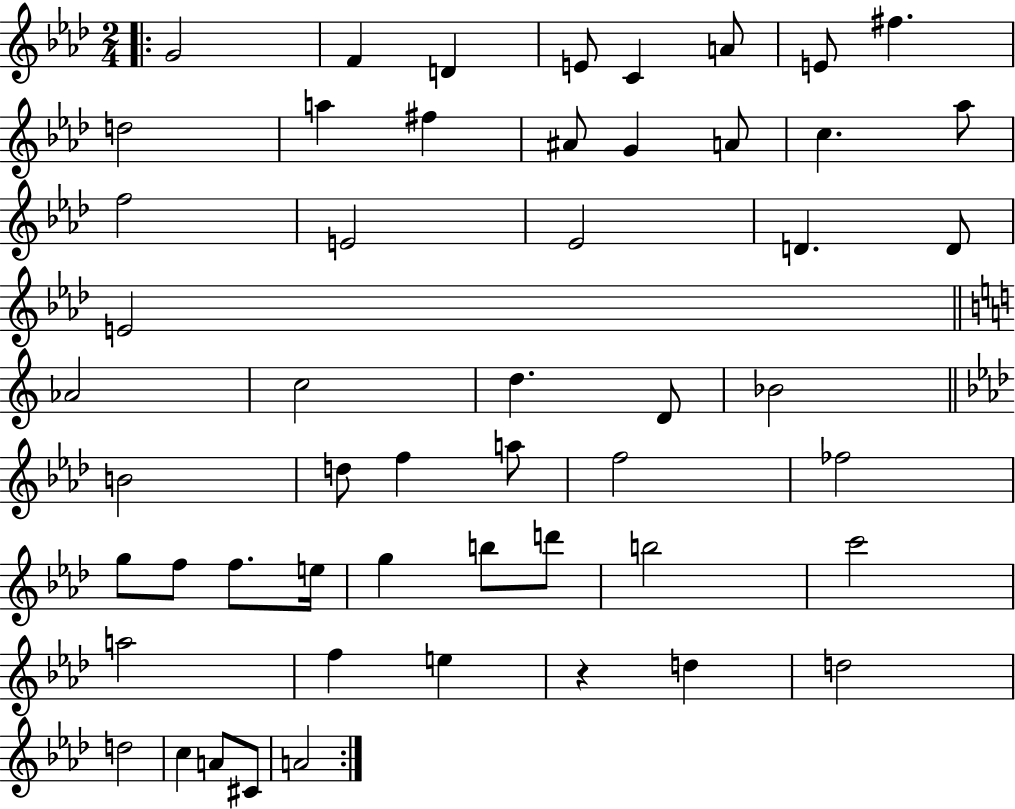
{
  \clef treble
  \numericTimeSignature
  \time 2/4
  \key aes \major
  \repeat volta 2 { \bar ".|:" g'2 | f'4 d'4 | e'8 c'4 a'8 | e'8 fis''4. | \break d''2 | a''4 fis''4 | ais'8 g'4 a'8 | c''4. aes''8 | \break f''2 | e'2 | ees'2 | d'4. d'8 | \break e'2 | \bar "||" \break \key a \minor aes'2 | c''2 | d''4. d'8 | bes'2 | \break \bar "||" \break \key aes \major b'2 | d''8 f''4 a''8 | f''2 | fes''2 | \break g''8 f''8 f''8. e''16 | g''4 b''8 d'''8 | b''2 | c'''2 | \break a''2 | f''4 e''4 | r4 d''4 | d''2 | \break d''2 | c''4 a'8 cis'8 | a'2 | }
}